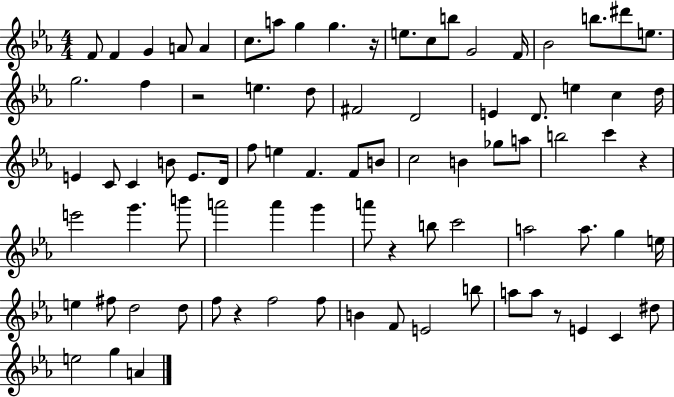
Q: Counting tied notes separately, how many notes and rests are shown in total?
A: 84